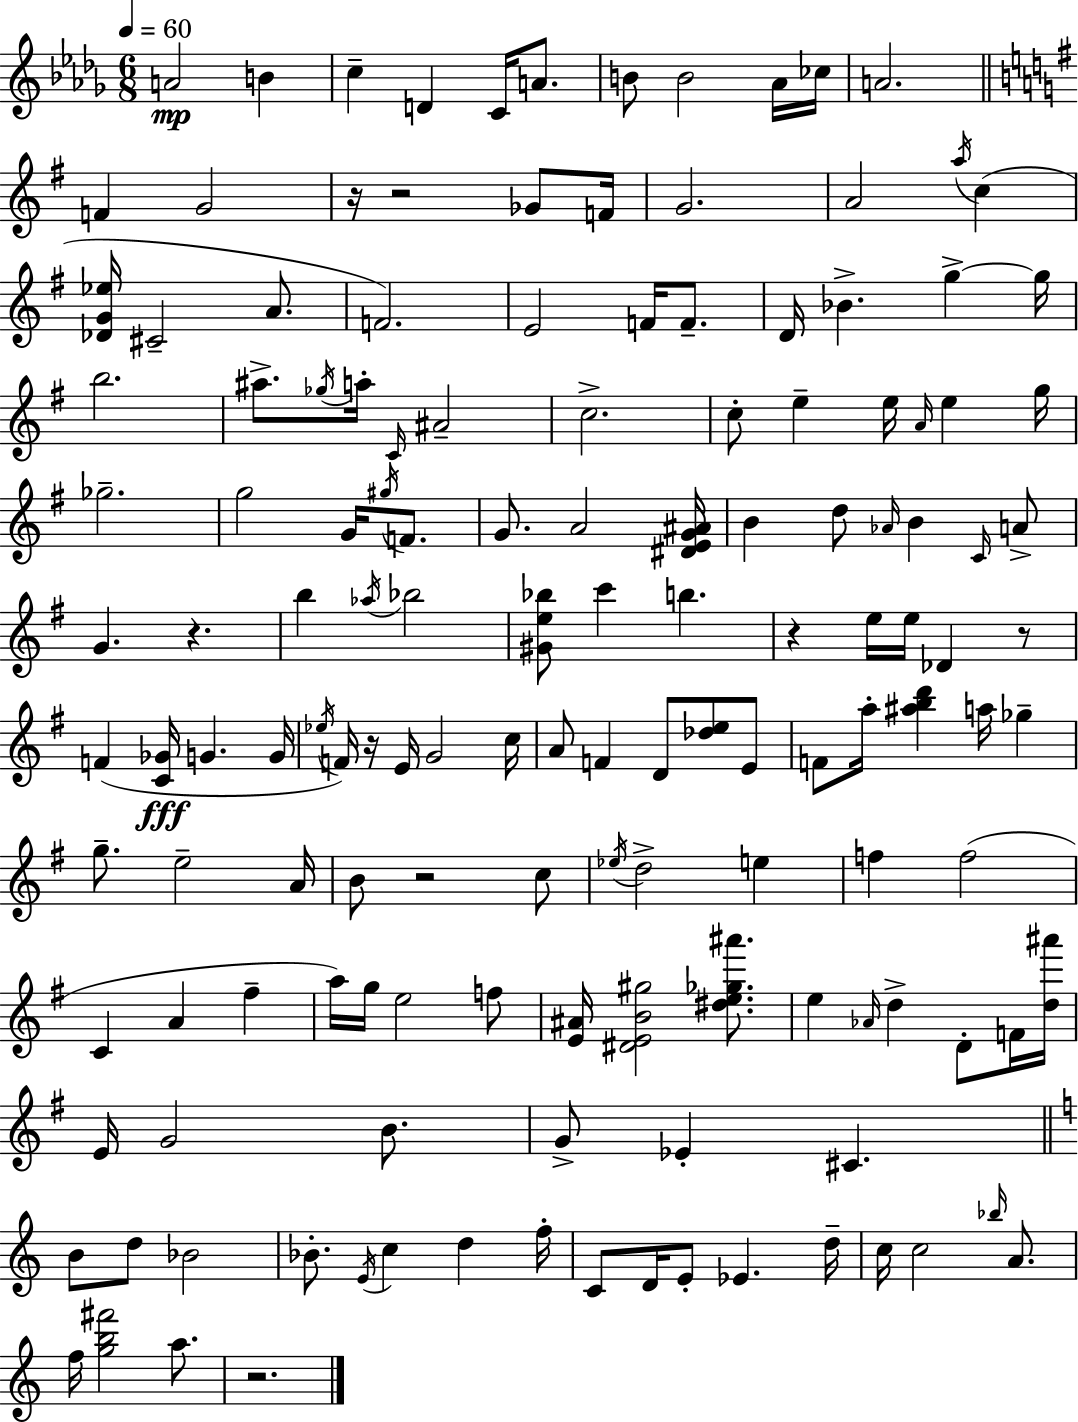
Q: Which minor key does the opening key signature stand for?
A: Bb minor